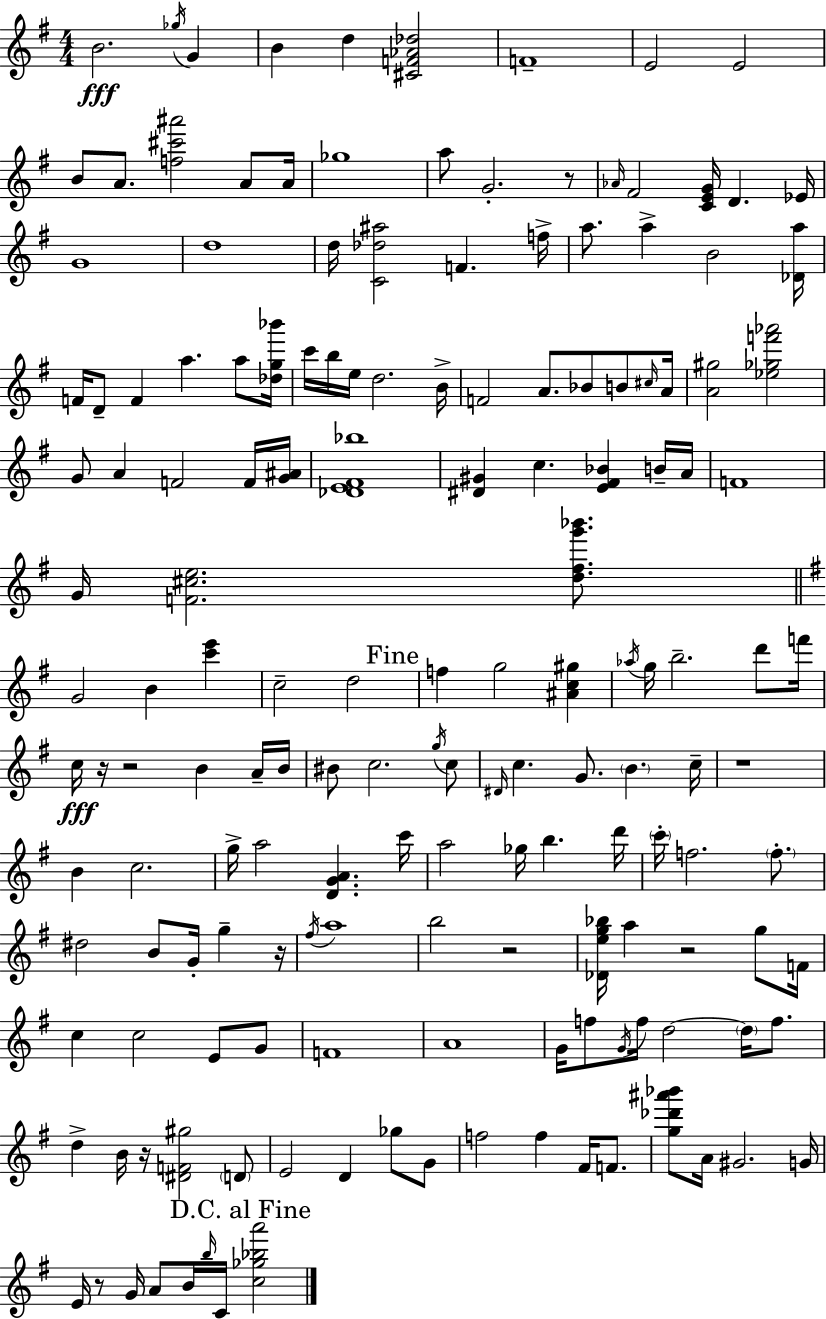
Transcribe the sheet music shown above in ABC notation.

X:1
T:
M:4/4
L:1/8
K:Em
!fff!B6 {/_g/2} =G2 | B2 d2 [^C=F_A_d]4 | !tenuto!=F8 | E4 E4 |
B A3/2 [=f^c'^a']4 =A =A/2 | _g8 | a .G6 z | {_A/2} F4 [CEG]/2 D3 _E/2 |
G8 | d8 | d/2 [C_d^a]4 =F3 !accent!=f/2 | a3/2 !accent!a2 B4 [_Da]/2 |
=F/2 !tenuto!D =F2 a3 a [_dg_b']/2 | c'/2 b/2 e/2 d6 !accent!B/2 | =F4 A3/2 _B =B {^c/2} A/2 | [A^g]4 [_e_g=f'_a']4 |
G A2 =F4 =F/2 [G^A]/2 | [_DEF_b]8 | [^D^G]2 c3 [EF_B]2 !tenuto!=B/2 A/2 | =F8 |
G/2 [=F^ce]6 [d^fg'_b']3/2 ||
K:G
G4 B2 [c'e']2 | !tenuto!c4 d4 "^Fine"| =f2 g4 [^Ac^g]2 | {/_a/2} g/2 !tenuto!b6 d' =f'/2 |
!fff!c/2 z/2 z4 B2 !tenuto!A/2 B/2 | ^B c6 {/g/2} c | {^D/2} c3 G3/2 B3 !tenuto!c/2 | z8 |
B2 c6 | !accent!g/2 a4 [DGA]3 c'/2 | a4 _g/2 b3 d'/2 | .c'/2 =f6 .=f3/2 |
^d4 B .G/2 !tenuto!g2 z/2 | {/f/2} a8 | b4 z4 | [_Deg_b]/2 a2 z4 g =F/2 |
c2 c4 E G | =F8 | A8 | G/2 =f {/G/2} =f/2 d4- d/2 =f3/2 |
!accent!d2 B/2 z/2 [^D=F^g]4 =D | E4 D2 _g =G | =f4 =f2 ^F/2 =F3/2 | [g_d'^a'_b'] =A/2 ^G6 =G/2 |
E/2 z G/2 A B/2 {b/2} C/2 [c_g_ba']4 "^D.C. al Fine"|]